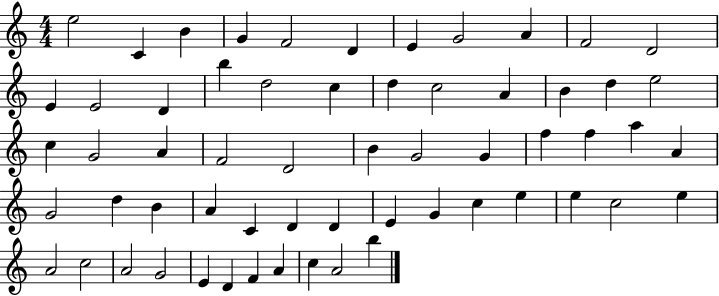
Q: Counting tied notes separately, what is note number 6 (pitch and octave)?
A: D4